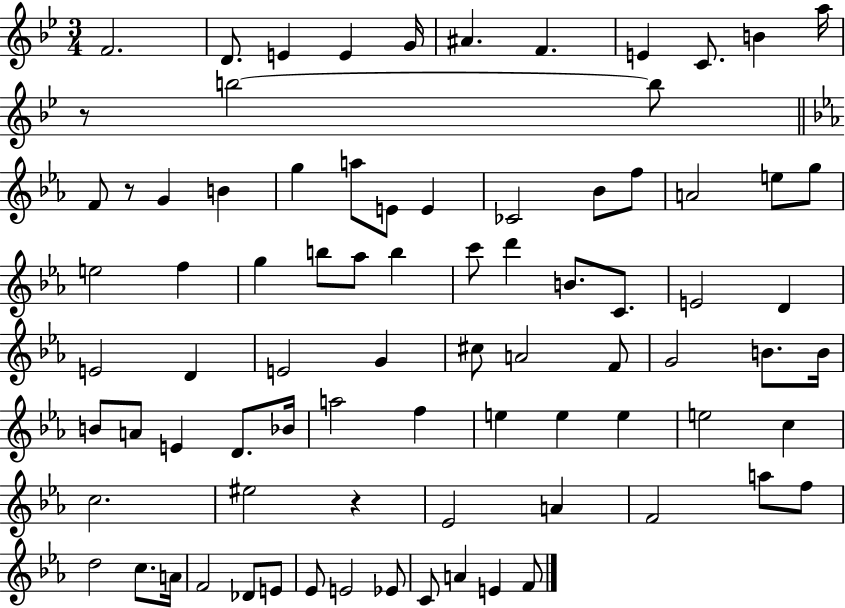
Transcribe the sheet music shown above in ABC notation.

X:1
T:
M:3/4
L:1/8
K:Bb
F6 | D3/2 =E2 =E2 G/2 | ^A3 F3 | =E2 C3/2 =B2 a/2 |
z =b4- =b ||
K:Eb
F z G2 =B2 | g2 =a =E =E2 | _C4 B f | =A4 =e g |
=e4 f2 | g2 =b a =b2 | c' d'2 =B3/2 C3/2 | =E4 D2 |
=E4 D2 | =E4 G2 | ^c =A4 F | G4 =B3/2 =B/2 |
=B =A =E2 D3/2 _B/2 | =a4 f2 | =e2 =e2 =e2 | =e4 c2 |
c6 | ^e4 z2 | E4 =A2 | F4 =a f |
d4 c3/2 =A/2 | F4 _D =E | E =E4 _E | C =A2 =E2 F |]